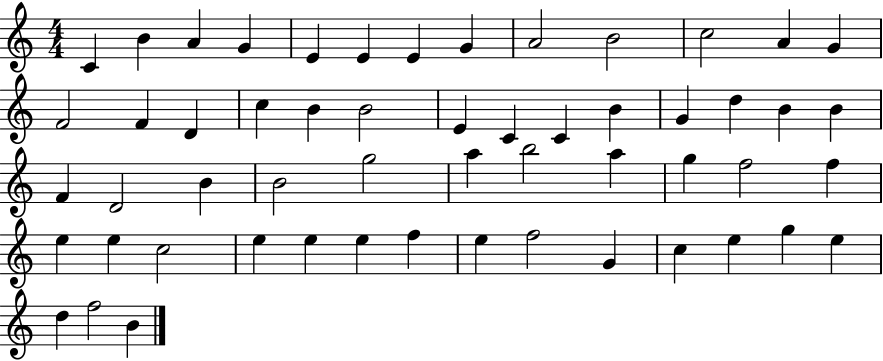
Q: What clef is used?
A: treble